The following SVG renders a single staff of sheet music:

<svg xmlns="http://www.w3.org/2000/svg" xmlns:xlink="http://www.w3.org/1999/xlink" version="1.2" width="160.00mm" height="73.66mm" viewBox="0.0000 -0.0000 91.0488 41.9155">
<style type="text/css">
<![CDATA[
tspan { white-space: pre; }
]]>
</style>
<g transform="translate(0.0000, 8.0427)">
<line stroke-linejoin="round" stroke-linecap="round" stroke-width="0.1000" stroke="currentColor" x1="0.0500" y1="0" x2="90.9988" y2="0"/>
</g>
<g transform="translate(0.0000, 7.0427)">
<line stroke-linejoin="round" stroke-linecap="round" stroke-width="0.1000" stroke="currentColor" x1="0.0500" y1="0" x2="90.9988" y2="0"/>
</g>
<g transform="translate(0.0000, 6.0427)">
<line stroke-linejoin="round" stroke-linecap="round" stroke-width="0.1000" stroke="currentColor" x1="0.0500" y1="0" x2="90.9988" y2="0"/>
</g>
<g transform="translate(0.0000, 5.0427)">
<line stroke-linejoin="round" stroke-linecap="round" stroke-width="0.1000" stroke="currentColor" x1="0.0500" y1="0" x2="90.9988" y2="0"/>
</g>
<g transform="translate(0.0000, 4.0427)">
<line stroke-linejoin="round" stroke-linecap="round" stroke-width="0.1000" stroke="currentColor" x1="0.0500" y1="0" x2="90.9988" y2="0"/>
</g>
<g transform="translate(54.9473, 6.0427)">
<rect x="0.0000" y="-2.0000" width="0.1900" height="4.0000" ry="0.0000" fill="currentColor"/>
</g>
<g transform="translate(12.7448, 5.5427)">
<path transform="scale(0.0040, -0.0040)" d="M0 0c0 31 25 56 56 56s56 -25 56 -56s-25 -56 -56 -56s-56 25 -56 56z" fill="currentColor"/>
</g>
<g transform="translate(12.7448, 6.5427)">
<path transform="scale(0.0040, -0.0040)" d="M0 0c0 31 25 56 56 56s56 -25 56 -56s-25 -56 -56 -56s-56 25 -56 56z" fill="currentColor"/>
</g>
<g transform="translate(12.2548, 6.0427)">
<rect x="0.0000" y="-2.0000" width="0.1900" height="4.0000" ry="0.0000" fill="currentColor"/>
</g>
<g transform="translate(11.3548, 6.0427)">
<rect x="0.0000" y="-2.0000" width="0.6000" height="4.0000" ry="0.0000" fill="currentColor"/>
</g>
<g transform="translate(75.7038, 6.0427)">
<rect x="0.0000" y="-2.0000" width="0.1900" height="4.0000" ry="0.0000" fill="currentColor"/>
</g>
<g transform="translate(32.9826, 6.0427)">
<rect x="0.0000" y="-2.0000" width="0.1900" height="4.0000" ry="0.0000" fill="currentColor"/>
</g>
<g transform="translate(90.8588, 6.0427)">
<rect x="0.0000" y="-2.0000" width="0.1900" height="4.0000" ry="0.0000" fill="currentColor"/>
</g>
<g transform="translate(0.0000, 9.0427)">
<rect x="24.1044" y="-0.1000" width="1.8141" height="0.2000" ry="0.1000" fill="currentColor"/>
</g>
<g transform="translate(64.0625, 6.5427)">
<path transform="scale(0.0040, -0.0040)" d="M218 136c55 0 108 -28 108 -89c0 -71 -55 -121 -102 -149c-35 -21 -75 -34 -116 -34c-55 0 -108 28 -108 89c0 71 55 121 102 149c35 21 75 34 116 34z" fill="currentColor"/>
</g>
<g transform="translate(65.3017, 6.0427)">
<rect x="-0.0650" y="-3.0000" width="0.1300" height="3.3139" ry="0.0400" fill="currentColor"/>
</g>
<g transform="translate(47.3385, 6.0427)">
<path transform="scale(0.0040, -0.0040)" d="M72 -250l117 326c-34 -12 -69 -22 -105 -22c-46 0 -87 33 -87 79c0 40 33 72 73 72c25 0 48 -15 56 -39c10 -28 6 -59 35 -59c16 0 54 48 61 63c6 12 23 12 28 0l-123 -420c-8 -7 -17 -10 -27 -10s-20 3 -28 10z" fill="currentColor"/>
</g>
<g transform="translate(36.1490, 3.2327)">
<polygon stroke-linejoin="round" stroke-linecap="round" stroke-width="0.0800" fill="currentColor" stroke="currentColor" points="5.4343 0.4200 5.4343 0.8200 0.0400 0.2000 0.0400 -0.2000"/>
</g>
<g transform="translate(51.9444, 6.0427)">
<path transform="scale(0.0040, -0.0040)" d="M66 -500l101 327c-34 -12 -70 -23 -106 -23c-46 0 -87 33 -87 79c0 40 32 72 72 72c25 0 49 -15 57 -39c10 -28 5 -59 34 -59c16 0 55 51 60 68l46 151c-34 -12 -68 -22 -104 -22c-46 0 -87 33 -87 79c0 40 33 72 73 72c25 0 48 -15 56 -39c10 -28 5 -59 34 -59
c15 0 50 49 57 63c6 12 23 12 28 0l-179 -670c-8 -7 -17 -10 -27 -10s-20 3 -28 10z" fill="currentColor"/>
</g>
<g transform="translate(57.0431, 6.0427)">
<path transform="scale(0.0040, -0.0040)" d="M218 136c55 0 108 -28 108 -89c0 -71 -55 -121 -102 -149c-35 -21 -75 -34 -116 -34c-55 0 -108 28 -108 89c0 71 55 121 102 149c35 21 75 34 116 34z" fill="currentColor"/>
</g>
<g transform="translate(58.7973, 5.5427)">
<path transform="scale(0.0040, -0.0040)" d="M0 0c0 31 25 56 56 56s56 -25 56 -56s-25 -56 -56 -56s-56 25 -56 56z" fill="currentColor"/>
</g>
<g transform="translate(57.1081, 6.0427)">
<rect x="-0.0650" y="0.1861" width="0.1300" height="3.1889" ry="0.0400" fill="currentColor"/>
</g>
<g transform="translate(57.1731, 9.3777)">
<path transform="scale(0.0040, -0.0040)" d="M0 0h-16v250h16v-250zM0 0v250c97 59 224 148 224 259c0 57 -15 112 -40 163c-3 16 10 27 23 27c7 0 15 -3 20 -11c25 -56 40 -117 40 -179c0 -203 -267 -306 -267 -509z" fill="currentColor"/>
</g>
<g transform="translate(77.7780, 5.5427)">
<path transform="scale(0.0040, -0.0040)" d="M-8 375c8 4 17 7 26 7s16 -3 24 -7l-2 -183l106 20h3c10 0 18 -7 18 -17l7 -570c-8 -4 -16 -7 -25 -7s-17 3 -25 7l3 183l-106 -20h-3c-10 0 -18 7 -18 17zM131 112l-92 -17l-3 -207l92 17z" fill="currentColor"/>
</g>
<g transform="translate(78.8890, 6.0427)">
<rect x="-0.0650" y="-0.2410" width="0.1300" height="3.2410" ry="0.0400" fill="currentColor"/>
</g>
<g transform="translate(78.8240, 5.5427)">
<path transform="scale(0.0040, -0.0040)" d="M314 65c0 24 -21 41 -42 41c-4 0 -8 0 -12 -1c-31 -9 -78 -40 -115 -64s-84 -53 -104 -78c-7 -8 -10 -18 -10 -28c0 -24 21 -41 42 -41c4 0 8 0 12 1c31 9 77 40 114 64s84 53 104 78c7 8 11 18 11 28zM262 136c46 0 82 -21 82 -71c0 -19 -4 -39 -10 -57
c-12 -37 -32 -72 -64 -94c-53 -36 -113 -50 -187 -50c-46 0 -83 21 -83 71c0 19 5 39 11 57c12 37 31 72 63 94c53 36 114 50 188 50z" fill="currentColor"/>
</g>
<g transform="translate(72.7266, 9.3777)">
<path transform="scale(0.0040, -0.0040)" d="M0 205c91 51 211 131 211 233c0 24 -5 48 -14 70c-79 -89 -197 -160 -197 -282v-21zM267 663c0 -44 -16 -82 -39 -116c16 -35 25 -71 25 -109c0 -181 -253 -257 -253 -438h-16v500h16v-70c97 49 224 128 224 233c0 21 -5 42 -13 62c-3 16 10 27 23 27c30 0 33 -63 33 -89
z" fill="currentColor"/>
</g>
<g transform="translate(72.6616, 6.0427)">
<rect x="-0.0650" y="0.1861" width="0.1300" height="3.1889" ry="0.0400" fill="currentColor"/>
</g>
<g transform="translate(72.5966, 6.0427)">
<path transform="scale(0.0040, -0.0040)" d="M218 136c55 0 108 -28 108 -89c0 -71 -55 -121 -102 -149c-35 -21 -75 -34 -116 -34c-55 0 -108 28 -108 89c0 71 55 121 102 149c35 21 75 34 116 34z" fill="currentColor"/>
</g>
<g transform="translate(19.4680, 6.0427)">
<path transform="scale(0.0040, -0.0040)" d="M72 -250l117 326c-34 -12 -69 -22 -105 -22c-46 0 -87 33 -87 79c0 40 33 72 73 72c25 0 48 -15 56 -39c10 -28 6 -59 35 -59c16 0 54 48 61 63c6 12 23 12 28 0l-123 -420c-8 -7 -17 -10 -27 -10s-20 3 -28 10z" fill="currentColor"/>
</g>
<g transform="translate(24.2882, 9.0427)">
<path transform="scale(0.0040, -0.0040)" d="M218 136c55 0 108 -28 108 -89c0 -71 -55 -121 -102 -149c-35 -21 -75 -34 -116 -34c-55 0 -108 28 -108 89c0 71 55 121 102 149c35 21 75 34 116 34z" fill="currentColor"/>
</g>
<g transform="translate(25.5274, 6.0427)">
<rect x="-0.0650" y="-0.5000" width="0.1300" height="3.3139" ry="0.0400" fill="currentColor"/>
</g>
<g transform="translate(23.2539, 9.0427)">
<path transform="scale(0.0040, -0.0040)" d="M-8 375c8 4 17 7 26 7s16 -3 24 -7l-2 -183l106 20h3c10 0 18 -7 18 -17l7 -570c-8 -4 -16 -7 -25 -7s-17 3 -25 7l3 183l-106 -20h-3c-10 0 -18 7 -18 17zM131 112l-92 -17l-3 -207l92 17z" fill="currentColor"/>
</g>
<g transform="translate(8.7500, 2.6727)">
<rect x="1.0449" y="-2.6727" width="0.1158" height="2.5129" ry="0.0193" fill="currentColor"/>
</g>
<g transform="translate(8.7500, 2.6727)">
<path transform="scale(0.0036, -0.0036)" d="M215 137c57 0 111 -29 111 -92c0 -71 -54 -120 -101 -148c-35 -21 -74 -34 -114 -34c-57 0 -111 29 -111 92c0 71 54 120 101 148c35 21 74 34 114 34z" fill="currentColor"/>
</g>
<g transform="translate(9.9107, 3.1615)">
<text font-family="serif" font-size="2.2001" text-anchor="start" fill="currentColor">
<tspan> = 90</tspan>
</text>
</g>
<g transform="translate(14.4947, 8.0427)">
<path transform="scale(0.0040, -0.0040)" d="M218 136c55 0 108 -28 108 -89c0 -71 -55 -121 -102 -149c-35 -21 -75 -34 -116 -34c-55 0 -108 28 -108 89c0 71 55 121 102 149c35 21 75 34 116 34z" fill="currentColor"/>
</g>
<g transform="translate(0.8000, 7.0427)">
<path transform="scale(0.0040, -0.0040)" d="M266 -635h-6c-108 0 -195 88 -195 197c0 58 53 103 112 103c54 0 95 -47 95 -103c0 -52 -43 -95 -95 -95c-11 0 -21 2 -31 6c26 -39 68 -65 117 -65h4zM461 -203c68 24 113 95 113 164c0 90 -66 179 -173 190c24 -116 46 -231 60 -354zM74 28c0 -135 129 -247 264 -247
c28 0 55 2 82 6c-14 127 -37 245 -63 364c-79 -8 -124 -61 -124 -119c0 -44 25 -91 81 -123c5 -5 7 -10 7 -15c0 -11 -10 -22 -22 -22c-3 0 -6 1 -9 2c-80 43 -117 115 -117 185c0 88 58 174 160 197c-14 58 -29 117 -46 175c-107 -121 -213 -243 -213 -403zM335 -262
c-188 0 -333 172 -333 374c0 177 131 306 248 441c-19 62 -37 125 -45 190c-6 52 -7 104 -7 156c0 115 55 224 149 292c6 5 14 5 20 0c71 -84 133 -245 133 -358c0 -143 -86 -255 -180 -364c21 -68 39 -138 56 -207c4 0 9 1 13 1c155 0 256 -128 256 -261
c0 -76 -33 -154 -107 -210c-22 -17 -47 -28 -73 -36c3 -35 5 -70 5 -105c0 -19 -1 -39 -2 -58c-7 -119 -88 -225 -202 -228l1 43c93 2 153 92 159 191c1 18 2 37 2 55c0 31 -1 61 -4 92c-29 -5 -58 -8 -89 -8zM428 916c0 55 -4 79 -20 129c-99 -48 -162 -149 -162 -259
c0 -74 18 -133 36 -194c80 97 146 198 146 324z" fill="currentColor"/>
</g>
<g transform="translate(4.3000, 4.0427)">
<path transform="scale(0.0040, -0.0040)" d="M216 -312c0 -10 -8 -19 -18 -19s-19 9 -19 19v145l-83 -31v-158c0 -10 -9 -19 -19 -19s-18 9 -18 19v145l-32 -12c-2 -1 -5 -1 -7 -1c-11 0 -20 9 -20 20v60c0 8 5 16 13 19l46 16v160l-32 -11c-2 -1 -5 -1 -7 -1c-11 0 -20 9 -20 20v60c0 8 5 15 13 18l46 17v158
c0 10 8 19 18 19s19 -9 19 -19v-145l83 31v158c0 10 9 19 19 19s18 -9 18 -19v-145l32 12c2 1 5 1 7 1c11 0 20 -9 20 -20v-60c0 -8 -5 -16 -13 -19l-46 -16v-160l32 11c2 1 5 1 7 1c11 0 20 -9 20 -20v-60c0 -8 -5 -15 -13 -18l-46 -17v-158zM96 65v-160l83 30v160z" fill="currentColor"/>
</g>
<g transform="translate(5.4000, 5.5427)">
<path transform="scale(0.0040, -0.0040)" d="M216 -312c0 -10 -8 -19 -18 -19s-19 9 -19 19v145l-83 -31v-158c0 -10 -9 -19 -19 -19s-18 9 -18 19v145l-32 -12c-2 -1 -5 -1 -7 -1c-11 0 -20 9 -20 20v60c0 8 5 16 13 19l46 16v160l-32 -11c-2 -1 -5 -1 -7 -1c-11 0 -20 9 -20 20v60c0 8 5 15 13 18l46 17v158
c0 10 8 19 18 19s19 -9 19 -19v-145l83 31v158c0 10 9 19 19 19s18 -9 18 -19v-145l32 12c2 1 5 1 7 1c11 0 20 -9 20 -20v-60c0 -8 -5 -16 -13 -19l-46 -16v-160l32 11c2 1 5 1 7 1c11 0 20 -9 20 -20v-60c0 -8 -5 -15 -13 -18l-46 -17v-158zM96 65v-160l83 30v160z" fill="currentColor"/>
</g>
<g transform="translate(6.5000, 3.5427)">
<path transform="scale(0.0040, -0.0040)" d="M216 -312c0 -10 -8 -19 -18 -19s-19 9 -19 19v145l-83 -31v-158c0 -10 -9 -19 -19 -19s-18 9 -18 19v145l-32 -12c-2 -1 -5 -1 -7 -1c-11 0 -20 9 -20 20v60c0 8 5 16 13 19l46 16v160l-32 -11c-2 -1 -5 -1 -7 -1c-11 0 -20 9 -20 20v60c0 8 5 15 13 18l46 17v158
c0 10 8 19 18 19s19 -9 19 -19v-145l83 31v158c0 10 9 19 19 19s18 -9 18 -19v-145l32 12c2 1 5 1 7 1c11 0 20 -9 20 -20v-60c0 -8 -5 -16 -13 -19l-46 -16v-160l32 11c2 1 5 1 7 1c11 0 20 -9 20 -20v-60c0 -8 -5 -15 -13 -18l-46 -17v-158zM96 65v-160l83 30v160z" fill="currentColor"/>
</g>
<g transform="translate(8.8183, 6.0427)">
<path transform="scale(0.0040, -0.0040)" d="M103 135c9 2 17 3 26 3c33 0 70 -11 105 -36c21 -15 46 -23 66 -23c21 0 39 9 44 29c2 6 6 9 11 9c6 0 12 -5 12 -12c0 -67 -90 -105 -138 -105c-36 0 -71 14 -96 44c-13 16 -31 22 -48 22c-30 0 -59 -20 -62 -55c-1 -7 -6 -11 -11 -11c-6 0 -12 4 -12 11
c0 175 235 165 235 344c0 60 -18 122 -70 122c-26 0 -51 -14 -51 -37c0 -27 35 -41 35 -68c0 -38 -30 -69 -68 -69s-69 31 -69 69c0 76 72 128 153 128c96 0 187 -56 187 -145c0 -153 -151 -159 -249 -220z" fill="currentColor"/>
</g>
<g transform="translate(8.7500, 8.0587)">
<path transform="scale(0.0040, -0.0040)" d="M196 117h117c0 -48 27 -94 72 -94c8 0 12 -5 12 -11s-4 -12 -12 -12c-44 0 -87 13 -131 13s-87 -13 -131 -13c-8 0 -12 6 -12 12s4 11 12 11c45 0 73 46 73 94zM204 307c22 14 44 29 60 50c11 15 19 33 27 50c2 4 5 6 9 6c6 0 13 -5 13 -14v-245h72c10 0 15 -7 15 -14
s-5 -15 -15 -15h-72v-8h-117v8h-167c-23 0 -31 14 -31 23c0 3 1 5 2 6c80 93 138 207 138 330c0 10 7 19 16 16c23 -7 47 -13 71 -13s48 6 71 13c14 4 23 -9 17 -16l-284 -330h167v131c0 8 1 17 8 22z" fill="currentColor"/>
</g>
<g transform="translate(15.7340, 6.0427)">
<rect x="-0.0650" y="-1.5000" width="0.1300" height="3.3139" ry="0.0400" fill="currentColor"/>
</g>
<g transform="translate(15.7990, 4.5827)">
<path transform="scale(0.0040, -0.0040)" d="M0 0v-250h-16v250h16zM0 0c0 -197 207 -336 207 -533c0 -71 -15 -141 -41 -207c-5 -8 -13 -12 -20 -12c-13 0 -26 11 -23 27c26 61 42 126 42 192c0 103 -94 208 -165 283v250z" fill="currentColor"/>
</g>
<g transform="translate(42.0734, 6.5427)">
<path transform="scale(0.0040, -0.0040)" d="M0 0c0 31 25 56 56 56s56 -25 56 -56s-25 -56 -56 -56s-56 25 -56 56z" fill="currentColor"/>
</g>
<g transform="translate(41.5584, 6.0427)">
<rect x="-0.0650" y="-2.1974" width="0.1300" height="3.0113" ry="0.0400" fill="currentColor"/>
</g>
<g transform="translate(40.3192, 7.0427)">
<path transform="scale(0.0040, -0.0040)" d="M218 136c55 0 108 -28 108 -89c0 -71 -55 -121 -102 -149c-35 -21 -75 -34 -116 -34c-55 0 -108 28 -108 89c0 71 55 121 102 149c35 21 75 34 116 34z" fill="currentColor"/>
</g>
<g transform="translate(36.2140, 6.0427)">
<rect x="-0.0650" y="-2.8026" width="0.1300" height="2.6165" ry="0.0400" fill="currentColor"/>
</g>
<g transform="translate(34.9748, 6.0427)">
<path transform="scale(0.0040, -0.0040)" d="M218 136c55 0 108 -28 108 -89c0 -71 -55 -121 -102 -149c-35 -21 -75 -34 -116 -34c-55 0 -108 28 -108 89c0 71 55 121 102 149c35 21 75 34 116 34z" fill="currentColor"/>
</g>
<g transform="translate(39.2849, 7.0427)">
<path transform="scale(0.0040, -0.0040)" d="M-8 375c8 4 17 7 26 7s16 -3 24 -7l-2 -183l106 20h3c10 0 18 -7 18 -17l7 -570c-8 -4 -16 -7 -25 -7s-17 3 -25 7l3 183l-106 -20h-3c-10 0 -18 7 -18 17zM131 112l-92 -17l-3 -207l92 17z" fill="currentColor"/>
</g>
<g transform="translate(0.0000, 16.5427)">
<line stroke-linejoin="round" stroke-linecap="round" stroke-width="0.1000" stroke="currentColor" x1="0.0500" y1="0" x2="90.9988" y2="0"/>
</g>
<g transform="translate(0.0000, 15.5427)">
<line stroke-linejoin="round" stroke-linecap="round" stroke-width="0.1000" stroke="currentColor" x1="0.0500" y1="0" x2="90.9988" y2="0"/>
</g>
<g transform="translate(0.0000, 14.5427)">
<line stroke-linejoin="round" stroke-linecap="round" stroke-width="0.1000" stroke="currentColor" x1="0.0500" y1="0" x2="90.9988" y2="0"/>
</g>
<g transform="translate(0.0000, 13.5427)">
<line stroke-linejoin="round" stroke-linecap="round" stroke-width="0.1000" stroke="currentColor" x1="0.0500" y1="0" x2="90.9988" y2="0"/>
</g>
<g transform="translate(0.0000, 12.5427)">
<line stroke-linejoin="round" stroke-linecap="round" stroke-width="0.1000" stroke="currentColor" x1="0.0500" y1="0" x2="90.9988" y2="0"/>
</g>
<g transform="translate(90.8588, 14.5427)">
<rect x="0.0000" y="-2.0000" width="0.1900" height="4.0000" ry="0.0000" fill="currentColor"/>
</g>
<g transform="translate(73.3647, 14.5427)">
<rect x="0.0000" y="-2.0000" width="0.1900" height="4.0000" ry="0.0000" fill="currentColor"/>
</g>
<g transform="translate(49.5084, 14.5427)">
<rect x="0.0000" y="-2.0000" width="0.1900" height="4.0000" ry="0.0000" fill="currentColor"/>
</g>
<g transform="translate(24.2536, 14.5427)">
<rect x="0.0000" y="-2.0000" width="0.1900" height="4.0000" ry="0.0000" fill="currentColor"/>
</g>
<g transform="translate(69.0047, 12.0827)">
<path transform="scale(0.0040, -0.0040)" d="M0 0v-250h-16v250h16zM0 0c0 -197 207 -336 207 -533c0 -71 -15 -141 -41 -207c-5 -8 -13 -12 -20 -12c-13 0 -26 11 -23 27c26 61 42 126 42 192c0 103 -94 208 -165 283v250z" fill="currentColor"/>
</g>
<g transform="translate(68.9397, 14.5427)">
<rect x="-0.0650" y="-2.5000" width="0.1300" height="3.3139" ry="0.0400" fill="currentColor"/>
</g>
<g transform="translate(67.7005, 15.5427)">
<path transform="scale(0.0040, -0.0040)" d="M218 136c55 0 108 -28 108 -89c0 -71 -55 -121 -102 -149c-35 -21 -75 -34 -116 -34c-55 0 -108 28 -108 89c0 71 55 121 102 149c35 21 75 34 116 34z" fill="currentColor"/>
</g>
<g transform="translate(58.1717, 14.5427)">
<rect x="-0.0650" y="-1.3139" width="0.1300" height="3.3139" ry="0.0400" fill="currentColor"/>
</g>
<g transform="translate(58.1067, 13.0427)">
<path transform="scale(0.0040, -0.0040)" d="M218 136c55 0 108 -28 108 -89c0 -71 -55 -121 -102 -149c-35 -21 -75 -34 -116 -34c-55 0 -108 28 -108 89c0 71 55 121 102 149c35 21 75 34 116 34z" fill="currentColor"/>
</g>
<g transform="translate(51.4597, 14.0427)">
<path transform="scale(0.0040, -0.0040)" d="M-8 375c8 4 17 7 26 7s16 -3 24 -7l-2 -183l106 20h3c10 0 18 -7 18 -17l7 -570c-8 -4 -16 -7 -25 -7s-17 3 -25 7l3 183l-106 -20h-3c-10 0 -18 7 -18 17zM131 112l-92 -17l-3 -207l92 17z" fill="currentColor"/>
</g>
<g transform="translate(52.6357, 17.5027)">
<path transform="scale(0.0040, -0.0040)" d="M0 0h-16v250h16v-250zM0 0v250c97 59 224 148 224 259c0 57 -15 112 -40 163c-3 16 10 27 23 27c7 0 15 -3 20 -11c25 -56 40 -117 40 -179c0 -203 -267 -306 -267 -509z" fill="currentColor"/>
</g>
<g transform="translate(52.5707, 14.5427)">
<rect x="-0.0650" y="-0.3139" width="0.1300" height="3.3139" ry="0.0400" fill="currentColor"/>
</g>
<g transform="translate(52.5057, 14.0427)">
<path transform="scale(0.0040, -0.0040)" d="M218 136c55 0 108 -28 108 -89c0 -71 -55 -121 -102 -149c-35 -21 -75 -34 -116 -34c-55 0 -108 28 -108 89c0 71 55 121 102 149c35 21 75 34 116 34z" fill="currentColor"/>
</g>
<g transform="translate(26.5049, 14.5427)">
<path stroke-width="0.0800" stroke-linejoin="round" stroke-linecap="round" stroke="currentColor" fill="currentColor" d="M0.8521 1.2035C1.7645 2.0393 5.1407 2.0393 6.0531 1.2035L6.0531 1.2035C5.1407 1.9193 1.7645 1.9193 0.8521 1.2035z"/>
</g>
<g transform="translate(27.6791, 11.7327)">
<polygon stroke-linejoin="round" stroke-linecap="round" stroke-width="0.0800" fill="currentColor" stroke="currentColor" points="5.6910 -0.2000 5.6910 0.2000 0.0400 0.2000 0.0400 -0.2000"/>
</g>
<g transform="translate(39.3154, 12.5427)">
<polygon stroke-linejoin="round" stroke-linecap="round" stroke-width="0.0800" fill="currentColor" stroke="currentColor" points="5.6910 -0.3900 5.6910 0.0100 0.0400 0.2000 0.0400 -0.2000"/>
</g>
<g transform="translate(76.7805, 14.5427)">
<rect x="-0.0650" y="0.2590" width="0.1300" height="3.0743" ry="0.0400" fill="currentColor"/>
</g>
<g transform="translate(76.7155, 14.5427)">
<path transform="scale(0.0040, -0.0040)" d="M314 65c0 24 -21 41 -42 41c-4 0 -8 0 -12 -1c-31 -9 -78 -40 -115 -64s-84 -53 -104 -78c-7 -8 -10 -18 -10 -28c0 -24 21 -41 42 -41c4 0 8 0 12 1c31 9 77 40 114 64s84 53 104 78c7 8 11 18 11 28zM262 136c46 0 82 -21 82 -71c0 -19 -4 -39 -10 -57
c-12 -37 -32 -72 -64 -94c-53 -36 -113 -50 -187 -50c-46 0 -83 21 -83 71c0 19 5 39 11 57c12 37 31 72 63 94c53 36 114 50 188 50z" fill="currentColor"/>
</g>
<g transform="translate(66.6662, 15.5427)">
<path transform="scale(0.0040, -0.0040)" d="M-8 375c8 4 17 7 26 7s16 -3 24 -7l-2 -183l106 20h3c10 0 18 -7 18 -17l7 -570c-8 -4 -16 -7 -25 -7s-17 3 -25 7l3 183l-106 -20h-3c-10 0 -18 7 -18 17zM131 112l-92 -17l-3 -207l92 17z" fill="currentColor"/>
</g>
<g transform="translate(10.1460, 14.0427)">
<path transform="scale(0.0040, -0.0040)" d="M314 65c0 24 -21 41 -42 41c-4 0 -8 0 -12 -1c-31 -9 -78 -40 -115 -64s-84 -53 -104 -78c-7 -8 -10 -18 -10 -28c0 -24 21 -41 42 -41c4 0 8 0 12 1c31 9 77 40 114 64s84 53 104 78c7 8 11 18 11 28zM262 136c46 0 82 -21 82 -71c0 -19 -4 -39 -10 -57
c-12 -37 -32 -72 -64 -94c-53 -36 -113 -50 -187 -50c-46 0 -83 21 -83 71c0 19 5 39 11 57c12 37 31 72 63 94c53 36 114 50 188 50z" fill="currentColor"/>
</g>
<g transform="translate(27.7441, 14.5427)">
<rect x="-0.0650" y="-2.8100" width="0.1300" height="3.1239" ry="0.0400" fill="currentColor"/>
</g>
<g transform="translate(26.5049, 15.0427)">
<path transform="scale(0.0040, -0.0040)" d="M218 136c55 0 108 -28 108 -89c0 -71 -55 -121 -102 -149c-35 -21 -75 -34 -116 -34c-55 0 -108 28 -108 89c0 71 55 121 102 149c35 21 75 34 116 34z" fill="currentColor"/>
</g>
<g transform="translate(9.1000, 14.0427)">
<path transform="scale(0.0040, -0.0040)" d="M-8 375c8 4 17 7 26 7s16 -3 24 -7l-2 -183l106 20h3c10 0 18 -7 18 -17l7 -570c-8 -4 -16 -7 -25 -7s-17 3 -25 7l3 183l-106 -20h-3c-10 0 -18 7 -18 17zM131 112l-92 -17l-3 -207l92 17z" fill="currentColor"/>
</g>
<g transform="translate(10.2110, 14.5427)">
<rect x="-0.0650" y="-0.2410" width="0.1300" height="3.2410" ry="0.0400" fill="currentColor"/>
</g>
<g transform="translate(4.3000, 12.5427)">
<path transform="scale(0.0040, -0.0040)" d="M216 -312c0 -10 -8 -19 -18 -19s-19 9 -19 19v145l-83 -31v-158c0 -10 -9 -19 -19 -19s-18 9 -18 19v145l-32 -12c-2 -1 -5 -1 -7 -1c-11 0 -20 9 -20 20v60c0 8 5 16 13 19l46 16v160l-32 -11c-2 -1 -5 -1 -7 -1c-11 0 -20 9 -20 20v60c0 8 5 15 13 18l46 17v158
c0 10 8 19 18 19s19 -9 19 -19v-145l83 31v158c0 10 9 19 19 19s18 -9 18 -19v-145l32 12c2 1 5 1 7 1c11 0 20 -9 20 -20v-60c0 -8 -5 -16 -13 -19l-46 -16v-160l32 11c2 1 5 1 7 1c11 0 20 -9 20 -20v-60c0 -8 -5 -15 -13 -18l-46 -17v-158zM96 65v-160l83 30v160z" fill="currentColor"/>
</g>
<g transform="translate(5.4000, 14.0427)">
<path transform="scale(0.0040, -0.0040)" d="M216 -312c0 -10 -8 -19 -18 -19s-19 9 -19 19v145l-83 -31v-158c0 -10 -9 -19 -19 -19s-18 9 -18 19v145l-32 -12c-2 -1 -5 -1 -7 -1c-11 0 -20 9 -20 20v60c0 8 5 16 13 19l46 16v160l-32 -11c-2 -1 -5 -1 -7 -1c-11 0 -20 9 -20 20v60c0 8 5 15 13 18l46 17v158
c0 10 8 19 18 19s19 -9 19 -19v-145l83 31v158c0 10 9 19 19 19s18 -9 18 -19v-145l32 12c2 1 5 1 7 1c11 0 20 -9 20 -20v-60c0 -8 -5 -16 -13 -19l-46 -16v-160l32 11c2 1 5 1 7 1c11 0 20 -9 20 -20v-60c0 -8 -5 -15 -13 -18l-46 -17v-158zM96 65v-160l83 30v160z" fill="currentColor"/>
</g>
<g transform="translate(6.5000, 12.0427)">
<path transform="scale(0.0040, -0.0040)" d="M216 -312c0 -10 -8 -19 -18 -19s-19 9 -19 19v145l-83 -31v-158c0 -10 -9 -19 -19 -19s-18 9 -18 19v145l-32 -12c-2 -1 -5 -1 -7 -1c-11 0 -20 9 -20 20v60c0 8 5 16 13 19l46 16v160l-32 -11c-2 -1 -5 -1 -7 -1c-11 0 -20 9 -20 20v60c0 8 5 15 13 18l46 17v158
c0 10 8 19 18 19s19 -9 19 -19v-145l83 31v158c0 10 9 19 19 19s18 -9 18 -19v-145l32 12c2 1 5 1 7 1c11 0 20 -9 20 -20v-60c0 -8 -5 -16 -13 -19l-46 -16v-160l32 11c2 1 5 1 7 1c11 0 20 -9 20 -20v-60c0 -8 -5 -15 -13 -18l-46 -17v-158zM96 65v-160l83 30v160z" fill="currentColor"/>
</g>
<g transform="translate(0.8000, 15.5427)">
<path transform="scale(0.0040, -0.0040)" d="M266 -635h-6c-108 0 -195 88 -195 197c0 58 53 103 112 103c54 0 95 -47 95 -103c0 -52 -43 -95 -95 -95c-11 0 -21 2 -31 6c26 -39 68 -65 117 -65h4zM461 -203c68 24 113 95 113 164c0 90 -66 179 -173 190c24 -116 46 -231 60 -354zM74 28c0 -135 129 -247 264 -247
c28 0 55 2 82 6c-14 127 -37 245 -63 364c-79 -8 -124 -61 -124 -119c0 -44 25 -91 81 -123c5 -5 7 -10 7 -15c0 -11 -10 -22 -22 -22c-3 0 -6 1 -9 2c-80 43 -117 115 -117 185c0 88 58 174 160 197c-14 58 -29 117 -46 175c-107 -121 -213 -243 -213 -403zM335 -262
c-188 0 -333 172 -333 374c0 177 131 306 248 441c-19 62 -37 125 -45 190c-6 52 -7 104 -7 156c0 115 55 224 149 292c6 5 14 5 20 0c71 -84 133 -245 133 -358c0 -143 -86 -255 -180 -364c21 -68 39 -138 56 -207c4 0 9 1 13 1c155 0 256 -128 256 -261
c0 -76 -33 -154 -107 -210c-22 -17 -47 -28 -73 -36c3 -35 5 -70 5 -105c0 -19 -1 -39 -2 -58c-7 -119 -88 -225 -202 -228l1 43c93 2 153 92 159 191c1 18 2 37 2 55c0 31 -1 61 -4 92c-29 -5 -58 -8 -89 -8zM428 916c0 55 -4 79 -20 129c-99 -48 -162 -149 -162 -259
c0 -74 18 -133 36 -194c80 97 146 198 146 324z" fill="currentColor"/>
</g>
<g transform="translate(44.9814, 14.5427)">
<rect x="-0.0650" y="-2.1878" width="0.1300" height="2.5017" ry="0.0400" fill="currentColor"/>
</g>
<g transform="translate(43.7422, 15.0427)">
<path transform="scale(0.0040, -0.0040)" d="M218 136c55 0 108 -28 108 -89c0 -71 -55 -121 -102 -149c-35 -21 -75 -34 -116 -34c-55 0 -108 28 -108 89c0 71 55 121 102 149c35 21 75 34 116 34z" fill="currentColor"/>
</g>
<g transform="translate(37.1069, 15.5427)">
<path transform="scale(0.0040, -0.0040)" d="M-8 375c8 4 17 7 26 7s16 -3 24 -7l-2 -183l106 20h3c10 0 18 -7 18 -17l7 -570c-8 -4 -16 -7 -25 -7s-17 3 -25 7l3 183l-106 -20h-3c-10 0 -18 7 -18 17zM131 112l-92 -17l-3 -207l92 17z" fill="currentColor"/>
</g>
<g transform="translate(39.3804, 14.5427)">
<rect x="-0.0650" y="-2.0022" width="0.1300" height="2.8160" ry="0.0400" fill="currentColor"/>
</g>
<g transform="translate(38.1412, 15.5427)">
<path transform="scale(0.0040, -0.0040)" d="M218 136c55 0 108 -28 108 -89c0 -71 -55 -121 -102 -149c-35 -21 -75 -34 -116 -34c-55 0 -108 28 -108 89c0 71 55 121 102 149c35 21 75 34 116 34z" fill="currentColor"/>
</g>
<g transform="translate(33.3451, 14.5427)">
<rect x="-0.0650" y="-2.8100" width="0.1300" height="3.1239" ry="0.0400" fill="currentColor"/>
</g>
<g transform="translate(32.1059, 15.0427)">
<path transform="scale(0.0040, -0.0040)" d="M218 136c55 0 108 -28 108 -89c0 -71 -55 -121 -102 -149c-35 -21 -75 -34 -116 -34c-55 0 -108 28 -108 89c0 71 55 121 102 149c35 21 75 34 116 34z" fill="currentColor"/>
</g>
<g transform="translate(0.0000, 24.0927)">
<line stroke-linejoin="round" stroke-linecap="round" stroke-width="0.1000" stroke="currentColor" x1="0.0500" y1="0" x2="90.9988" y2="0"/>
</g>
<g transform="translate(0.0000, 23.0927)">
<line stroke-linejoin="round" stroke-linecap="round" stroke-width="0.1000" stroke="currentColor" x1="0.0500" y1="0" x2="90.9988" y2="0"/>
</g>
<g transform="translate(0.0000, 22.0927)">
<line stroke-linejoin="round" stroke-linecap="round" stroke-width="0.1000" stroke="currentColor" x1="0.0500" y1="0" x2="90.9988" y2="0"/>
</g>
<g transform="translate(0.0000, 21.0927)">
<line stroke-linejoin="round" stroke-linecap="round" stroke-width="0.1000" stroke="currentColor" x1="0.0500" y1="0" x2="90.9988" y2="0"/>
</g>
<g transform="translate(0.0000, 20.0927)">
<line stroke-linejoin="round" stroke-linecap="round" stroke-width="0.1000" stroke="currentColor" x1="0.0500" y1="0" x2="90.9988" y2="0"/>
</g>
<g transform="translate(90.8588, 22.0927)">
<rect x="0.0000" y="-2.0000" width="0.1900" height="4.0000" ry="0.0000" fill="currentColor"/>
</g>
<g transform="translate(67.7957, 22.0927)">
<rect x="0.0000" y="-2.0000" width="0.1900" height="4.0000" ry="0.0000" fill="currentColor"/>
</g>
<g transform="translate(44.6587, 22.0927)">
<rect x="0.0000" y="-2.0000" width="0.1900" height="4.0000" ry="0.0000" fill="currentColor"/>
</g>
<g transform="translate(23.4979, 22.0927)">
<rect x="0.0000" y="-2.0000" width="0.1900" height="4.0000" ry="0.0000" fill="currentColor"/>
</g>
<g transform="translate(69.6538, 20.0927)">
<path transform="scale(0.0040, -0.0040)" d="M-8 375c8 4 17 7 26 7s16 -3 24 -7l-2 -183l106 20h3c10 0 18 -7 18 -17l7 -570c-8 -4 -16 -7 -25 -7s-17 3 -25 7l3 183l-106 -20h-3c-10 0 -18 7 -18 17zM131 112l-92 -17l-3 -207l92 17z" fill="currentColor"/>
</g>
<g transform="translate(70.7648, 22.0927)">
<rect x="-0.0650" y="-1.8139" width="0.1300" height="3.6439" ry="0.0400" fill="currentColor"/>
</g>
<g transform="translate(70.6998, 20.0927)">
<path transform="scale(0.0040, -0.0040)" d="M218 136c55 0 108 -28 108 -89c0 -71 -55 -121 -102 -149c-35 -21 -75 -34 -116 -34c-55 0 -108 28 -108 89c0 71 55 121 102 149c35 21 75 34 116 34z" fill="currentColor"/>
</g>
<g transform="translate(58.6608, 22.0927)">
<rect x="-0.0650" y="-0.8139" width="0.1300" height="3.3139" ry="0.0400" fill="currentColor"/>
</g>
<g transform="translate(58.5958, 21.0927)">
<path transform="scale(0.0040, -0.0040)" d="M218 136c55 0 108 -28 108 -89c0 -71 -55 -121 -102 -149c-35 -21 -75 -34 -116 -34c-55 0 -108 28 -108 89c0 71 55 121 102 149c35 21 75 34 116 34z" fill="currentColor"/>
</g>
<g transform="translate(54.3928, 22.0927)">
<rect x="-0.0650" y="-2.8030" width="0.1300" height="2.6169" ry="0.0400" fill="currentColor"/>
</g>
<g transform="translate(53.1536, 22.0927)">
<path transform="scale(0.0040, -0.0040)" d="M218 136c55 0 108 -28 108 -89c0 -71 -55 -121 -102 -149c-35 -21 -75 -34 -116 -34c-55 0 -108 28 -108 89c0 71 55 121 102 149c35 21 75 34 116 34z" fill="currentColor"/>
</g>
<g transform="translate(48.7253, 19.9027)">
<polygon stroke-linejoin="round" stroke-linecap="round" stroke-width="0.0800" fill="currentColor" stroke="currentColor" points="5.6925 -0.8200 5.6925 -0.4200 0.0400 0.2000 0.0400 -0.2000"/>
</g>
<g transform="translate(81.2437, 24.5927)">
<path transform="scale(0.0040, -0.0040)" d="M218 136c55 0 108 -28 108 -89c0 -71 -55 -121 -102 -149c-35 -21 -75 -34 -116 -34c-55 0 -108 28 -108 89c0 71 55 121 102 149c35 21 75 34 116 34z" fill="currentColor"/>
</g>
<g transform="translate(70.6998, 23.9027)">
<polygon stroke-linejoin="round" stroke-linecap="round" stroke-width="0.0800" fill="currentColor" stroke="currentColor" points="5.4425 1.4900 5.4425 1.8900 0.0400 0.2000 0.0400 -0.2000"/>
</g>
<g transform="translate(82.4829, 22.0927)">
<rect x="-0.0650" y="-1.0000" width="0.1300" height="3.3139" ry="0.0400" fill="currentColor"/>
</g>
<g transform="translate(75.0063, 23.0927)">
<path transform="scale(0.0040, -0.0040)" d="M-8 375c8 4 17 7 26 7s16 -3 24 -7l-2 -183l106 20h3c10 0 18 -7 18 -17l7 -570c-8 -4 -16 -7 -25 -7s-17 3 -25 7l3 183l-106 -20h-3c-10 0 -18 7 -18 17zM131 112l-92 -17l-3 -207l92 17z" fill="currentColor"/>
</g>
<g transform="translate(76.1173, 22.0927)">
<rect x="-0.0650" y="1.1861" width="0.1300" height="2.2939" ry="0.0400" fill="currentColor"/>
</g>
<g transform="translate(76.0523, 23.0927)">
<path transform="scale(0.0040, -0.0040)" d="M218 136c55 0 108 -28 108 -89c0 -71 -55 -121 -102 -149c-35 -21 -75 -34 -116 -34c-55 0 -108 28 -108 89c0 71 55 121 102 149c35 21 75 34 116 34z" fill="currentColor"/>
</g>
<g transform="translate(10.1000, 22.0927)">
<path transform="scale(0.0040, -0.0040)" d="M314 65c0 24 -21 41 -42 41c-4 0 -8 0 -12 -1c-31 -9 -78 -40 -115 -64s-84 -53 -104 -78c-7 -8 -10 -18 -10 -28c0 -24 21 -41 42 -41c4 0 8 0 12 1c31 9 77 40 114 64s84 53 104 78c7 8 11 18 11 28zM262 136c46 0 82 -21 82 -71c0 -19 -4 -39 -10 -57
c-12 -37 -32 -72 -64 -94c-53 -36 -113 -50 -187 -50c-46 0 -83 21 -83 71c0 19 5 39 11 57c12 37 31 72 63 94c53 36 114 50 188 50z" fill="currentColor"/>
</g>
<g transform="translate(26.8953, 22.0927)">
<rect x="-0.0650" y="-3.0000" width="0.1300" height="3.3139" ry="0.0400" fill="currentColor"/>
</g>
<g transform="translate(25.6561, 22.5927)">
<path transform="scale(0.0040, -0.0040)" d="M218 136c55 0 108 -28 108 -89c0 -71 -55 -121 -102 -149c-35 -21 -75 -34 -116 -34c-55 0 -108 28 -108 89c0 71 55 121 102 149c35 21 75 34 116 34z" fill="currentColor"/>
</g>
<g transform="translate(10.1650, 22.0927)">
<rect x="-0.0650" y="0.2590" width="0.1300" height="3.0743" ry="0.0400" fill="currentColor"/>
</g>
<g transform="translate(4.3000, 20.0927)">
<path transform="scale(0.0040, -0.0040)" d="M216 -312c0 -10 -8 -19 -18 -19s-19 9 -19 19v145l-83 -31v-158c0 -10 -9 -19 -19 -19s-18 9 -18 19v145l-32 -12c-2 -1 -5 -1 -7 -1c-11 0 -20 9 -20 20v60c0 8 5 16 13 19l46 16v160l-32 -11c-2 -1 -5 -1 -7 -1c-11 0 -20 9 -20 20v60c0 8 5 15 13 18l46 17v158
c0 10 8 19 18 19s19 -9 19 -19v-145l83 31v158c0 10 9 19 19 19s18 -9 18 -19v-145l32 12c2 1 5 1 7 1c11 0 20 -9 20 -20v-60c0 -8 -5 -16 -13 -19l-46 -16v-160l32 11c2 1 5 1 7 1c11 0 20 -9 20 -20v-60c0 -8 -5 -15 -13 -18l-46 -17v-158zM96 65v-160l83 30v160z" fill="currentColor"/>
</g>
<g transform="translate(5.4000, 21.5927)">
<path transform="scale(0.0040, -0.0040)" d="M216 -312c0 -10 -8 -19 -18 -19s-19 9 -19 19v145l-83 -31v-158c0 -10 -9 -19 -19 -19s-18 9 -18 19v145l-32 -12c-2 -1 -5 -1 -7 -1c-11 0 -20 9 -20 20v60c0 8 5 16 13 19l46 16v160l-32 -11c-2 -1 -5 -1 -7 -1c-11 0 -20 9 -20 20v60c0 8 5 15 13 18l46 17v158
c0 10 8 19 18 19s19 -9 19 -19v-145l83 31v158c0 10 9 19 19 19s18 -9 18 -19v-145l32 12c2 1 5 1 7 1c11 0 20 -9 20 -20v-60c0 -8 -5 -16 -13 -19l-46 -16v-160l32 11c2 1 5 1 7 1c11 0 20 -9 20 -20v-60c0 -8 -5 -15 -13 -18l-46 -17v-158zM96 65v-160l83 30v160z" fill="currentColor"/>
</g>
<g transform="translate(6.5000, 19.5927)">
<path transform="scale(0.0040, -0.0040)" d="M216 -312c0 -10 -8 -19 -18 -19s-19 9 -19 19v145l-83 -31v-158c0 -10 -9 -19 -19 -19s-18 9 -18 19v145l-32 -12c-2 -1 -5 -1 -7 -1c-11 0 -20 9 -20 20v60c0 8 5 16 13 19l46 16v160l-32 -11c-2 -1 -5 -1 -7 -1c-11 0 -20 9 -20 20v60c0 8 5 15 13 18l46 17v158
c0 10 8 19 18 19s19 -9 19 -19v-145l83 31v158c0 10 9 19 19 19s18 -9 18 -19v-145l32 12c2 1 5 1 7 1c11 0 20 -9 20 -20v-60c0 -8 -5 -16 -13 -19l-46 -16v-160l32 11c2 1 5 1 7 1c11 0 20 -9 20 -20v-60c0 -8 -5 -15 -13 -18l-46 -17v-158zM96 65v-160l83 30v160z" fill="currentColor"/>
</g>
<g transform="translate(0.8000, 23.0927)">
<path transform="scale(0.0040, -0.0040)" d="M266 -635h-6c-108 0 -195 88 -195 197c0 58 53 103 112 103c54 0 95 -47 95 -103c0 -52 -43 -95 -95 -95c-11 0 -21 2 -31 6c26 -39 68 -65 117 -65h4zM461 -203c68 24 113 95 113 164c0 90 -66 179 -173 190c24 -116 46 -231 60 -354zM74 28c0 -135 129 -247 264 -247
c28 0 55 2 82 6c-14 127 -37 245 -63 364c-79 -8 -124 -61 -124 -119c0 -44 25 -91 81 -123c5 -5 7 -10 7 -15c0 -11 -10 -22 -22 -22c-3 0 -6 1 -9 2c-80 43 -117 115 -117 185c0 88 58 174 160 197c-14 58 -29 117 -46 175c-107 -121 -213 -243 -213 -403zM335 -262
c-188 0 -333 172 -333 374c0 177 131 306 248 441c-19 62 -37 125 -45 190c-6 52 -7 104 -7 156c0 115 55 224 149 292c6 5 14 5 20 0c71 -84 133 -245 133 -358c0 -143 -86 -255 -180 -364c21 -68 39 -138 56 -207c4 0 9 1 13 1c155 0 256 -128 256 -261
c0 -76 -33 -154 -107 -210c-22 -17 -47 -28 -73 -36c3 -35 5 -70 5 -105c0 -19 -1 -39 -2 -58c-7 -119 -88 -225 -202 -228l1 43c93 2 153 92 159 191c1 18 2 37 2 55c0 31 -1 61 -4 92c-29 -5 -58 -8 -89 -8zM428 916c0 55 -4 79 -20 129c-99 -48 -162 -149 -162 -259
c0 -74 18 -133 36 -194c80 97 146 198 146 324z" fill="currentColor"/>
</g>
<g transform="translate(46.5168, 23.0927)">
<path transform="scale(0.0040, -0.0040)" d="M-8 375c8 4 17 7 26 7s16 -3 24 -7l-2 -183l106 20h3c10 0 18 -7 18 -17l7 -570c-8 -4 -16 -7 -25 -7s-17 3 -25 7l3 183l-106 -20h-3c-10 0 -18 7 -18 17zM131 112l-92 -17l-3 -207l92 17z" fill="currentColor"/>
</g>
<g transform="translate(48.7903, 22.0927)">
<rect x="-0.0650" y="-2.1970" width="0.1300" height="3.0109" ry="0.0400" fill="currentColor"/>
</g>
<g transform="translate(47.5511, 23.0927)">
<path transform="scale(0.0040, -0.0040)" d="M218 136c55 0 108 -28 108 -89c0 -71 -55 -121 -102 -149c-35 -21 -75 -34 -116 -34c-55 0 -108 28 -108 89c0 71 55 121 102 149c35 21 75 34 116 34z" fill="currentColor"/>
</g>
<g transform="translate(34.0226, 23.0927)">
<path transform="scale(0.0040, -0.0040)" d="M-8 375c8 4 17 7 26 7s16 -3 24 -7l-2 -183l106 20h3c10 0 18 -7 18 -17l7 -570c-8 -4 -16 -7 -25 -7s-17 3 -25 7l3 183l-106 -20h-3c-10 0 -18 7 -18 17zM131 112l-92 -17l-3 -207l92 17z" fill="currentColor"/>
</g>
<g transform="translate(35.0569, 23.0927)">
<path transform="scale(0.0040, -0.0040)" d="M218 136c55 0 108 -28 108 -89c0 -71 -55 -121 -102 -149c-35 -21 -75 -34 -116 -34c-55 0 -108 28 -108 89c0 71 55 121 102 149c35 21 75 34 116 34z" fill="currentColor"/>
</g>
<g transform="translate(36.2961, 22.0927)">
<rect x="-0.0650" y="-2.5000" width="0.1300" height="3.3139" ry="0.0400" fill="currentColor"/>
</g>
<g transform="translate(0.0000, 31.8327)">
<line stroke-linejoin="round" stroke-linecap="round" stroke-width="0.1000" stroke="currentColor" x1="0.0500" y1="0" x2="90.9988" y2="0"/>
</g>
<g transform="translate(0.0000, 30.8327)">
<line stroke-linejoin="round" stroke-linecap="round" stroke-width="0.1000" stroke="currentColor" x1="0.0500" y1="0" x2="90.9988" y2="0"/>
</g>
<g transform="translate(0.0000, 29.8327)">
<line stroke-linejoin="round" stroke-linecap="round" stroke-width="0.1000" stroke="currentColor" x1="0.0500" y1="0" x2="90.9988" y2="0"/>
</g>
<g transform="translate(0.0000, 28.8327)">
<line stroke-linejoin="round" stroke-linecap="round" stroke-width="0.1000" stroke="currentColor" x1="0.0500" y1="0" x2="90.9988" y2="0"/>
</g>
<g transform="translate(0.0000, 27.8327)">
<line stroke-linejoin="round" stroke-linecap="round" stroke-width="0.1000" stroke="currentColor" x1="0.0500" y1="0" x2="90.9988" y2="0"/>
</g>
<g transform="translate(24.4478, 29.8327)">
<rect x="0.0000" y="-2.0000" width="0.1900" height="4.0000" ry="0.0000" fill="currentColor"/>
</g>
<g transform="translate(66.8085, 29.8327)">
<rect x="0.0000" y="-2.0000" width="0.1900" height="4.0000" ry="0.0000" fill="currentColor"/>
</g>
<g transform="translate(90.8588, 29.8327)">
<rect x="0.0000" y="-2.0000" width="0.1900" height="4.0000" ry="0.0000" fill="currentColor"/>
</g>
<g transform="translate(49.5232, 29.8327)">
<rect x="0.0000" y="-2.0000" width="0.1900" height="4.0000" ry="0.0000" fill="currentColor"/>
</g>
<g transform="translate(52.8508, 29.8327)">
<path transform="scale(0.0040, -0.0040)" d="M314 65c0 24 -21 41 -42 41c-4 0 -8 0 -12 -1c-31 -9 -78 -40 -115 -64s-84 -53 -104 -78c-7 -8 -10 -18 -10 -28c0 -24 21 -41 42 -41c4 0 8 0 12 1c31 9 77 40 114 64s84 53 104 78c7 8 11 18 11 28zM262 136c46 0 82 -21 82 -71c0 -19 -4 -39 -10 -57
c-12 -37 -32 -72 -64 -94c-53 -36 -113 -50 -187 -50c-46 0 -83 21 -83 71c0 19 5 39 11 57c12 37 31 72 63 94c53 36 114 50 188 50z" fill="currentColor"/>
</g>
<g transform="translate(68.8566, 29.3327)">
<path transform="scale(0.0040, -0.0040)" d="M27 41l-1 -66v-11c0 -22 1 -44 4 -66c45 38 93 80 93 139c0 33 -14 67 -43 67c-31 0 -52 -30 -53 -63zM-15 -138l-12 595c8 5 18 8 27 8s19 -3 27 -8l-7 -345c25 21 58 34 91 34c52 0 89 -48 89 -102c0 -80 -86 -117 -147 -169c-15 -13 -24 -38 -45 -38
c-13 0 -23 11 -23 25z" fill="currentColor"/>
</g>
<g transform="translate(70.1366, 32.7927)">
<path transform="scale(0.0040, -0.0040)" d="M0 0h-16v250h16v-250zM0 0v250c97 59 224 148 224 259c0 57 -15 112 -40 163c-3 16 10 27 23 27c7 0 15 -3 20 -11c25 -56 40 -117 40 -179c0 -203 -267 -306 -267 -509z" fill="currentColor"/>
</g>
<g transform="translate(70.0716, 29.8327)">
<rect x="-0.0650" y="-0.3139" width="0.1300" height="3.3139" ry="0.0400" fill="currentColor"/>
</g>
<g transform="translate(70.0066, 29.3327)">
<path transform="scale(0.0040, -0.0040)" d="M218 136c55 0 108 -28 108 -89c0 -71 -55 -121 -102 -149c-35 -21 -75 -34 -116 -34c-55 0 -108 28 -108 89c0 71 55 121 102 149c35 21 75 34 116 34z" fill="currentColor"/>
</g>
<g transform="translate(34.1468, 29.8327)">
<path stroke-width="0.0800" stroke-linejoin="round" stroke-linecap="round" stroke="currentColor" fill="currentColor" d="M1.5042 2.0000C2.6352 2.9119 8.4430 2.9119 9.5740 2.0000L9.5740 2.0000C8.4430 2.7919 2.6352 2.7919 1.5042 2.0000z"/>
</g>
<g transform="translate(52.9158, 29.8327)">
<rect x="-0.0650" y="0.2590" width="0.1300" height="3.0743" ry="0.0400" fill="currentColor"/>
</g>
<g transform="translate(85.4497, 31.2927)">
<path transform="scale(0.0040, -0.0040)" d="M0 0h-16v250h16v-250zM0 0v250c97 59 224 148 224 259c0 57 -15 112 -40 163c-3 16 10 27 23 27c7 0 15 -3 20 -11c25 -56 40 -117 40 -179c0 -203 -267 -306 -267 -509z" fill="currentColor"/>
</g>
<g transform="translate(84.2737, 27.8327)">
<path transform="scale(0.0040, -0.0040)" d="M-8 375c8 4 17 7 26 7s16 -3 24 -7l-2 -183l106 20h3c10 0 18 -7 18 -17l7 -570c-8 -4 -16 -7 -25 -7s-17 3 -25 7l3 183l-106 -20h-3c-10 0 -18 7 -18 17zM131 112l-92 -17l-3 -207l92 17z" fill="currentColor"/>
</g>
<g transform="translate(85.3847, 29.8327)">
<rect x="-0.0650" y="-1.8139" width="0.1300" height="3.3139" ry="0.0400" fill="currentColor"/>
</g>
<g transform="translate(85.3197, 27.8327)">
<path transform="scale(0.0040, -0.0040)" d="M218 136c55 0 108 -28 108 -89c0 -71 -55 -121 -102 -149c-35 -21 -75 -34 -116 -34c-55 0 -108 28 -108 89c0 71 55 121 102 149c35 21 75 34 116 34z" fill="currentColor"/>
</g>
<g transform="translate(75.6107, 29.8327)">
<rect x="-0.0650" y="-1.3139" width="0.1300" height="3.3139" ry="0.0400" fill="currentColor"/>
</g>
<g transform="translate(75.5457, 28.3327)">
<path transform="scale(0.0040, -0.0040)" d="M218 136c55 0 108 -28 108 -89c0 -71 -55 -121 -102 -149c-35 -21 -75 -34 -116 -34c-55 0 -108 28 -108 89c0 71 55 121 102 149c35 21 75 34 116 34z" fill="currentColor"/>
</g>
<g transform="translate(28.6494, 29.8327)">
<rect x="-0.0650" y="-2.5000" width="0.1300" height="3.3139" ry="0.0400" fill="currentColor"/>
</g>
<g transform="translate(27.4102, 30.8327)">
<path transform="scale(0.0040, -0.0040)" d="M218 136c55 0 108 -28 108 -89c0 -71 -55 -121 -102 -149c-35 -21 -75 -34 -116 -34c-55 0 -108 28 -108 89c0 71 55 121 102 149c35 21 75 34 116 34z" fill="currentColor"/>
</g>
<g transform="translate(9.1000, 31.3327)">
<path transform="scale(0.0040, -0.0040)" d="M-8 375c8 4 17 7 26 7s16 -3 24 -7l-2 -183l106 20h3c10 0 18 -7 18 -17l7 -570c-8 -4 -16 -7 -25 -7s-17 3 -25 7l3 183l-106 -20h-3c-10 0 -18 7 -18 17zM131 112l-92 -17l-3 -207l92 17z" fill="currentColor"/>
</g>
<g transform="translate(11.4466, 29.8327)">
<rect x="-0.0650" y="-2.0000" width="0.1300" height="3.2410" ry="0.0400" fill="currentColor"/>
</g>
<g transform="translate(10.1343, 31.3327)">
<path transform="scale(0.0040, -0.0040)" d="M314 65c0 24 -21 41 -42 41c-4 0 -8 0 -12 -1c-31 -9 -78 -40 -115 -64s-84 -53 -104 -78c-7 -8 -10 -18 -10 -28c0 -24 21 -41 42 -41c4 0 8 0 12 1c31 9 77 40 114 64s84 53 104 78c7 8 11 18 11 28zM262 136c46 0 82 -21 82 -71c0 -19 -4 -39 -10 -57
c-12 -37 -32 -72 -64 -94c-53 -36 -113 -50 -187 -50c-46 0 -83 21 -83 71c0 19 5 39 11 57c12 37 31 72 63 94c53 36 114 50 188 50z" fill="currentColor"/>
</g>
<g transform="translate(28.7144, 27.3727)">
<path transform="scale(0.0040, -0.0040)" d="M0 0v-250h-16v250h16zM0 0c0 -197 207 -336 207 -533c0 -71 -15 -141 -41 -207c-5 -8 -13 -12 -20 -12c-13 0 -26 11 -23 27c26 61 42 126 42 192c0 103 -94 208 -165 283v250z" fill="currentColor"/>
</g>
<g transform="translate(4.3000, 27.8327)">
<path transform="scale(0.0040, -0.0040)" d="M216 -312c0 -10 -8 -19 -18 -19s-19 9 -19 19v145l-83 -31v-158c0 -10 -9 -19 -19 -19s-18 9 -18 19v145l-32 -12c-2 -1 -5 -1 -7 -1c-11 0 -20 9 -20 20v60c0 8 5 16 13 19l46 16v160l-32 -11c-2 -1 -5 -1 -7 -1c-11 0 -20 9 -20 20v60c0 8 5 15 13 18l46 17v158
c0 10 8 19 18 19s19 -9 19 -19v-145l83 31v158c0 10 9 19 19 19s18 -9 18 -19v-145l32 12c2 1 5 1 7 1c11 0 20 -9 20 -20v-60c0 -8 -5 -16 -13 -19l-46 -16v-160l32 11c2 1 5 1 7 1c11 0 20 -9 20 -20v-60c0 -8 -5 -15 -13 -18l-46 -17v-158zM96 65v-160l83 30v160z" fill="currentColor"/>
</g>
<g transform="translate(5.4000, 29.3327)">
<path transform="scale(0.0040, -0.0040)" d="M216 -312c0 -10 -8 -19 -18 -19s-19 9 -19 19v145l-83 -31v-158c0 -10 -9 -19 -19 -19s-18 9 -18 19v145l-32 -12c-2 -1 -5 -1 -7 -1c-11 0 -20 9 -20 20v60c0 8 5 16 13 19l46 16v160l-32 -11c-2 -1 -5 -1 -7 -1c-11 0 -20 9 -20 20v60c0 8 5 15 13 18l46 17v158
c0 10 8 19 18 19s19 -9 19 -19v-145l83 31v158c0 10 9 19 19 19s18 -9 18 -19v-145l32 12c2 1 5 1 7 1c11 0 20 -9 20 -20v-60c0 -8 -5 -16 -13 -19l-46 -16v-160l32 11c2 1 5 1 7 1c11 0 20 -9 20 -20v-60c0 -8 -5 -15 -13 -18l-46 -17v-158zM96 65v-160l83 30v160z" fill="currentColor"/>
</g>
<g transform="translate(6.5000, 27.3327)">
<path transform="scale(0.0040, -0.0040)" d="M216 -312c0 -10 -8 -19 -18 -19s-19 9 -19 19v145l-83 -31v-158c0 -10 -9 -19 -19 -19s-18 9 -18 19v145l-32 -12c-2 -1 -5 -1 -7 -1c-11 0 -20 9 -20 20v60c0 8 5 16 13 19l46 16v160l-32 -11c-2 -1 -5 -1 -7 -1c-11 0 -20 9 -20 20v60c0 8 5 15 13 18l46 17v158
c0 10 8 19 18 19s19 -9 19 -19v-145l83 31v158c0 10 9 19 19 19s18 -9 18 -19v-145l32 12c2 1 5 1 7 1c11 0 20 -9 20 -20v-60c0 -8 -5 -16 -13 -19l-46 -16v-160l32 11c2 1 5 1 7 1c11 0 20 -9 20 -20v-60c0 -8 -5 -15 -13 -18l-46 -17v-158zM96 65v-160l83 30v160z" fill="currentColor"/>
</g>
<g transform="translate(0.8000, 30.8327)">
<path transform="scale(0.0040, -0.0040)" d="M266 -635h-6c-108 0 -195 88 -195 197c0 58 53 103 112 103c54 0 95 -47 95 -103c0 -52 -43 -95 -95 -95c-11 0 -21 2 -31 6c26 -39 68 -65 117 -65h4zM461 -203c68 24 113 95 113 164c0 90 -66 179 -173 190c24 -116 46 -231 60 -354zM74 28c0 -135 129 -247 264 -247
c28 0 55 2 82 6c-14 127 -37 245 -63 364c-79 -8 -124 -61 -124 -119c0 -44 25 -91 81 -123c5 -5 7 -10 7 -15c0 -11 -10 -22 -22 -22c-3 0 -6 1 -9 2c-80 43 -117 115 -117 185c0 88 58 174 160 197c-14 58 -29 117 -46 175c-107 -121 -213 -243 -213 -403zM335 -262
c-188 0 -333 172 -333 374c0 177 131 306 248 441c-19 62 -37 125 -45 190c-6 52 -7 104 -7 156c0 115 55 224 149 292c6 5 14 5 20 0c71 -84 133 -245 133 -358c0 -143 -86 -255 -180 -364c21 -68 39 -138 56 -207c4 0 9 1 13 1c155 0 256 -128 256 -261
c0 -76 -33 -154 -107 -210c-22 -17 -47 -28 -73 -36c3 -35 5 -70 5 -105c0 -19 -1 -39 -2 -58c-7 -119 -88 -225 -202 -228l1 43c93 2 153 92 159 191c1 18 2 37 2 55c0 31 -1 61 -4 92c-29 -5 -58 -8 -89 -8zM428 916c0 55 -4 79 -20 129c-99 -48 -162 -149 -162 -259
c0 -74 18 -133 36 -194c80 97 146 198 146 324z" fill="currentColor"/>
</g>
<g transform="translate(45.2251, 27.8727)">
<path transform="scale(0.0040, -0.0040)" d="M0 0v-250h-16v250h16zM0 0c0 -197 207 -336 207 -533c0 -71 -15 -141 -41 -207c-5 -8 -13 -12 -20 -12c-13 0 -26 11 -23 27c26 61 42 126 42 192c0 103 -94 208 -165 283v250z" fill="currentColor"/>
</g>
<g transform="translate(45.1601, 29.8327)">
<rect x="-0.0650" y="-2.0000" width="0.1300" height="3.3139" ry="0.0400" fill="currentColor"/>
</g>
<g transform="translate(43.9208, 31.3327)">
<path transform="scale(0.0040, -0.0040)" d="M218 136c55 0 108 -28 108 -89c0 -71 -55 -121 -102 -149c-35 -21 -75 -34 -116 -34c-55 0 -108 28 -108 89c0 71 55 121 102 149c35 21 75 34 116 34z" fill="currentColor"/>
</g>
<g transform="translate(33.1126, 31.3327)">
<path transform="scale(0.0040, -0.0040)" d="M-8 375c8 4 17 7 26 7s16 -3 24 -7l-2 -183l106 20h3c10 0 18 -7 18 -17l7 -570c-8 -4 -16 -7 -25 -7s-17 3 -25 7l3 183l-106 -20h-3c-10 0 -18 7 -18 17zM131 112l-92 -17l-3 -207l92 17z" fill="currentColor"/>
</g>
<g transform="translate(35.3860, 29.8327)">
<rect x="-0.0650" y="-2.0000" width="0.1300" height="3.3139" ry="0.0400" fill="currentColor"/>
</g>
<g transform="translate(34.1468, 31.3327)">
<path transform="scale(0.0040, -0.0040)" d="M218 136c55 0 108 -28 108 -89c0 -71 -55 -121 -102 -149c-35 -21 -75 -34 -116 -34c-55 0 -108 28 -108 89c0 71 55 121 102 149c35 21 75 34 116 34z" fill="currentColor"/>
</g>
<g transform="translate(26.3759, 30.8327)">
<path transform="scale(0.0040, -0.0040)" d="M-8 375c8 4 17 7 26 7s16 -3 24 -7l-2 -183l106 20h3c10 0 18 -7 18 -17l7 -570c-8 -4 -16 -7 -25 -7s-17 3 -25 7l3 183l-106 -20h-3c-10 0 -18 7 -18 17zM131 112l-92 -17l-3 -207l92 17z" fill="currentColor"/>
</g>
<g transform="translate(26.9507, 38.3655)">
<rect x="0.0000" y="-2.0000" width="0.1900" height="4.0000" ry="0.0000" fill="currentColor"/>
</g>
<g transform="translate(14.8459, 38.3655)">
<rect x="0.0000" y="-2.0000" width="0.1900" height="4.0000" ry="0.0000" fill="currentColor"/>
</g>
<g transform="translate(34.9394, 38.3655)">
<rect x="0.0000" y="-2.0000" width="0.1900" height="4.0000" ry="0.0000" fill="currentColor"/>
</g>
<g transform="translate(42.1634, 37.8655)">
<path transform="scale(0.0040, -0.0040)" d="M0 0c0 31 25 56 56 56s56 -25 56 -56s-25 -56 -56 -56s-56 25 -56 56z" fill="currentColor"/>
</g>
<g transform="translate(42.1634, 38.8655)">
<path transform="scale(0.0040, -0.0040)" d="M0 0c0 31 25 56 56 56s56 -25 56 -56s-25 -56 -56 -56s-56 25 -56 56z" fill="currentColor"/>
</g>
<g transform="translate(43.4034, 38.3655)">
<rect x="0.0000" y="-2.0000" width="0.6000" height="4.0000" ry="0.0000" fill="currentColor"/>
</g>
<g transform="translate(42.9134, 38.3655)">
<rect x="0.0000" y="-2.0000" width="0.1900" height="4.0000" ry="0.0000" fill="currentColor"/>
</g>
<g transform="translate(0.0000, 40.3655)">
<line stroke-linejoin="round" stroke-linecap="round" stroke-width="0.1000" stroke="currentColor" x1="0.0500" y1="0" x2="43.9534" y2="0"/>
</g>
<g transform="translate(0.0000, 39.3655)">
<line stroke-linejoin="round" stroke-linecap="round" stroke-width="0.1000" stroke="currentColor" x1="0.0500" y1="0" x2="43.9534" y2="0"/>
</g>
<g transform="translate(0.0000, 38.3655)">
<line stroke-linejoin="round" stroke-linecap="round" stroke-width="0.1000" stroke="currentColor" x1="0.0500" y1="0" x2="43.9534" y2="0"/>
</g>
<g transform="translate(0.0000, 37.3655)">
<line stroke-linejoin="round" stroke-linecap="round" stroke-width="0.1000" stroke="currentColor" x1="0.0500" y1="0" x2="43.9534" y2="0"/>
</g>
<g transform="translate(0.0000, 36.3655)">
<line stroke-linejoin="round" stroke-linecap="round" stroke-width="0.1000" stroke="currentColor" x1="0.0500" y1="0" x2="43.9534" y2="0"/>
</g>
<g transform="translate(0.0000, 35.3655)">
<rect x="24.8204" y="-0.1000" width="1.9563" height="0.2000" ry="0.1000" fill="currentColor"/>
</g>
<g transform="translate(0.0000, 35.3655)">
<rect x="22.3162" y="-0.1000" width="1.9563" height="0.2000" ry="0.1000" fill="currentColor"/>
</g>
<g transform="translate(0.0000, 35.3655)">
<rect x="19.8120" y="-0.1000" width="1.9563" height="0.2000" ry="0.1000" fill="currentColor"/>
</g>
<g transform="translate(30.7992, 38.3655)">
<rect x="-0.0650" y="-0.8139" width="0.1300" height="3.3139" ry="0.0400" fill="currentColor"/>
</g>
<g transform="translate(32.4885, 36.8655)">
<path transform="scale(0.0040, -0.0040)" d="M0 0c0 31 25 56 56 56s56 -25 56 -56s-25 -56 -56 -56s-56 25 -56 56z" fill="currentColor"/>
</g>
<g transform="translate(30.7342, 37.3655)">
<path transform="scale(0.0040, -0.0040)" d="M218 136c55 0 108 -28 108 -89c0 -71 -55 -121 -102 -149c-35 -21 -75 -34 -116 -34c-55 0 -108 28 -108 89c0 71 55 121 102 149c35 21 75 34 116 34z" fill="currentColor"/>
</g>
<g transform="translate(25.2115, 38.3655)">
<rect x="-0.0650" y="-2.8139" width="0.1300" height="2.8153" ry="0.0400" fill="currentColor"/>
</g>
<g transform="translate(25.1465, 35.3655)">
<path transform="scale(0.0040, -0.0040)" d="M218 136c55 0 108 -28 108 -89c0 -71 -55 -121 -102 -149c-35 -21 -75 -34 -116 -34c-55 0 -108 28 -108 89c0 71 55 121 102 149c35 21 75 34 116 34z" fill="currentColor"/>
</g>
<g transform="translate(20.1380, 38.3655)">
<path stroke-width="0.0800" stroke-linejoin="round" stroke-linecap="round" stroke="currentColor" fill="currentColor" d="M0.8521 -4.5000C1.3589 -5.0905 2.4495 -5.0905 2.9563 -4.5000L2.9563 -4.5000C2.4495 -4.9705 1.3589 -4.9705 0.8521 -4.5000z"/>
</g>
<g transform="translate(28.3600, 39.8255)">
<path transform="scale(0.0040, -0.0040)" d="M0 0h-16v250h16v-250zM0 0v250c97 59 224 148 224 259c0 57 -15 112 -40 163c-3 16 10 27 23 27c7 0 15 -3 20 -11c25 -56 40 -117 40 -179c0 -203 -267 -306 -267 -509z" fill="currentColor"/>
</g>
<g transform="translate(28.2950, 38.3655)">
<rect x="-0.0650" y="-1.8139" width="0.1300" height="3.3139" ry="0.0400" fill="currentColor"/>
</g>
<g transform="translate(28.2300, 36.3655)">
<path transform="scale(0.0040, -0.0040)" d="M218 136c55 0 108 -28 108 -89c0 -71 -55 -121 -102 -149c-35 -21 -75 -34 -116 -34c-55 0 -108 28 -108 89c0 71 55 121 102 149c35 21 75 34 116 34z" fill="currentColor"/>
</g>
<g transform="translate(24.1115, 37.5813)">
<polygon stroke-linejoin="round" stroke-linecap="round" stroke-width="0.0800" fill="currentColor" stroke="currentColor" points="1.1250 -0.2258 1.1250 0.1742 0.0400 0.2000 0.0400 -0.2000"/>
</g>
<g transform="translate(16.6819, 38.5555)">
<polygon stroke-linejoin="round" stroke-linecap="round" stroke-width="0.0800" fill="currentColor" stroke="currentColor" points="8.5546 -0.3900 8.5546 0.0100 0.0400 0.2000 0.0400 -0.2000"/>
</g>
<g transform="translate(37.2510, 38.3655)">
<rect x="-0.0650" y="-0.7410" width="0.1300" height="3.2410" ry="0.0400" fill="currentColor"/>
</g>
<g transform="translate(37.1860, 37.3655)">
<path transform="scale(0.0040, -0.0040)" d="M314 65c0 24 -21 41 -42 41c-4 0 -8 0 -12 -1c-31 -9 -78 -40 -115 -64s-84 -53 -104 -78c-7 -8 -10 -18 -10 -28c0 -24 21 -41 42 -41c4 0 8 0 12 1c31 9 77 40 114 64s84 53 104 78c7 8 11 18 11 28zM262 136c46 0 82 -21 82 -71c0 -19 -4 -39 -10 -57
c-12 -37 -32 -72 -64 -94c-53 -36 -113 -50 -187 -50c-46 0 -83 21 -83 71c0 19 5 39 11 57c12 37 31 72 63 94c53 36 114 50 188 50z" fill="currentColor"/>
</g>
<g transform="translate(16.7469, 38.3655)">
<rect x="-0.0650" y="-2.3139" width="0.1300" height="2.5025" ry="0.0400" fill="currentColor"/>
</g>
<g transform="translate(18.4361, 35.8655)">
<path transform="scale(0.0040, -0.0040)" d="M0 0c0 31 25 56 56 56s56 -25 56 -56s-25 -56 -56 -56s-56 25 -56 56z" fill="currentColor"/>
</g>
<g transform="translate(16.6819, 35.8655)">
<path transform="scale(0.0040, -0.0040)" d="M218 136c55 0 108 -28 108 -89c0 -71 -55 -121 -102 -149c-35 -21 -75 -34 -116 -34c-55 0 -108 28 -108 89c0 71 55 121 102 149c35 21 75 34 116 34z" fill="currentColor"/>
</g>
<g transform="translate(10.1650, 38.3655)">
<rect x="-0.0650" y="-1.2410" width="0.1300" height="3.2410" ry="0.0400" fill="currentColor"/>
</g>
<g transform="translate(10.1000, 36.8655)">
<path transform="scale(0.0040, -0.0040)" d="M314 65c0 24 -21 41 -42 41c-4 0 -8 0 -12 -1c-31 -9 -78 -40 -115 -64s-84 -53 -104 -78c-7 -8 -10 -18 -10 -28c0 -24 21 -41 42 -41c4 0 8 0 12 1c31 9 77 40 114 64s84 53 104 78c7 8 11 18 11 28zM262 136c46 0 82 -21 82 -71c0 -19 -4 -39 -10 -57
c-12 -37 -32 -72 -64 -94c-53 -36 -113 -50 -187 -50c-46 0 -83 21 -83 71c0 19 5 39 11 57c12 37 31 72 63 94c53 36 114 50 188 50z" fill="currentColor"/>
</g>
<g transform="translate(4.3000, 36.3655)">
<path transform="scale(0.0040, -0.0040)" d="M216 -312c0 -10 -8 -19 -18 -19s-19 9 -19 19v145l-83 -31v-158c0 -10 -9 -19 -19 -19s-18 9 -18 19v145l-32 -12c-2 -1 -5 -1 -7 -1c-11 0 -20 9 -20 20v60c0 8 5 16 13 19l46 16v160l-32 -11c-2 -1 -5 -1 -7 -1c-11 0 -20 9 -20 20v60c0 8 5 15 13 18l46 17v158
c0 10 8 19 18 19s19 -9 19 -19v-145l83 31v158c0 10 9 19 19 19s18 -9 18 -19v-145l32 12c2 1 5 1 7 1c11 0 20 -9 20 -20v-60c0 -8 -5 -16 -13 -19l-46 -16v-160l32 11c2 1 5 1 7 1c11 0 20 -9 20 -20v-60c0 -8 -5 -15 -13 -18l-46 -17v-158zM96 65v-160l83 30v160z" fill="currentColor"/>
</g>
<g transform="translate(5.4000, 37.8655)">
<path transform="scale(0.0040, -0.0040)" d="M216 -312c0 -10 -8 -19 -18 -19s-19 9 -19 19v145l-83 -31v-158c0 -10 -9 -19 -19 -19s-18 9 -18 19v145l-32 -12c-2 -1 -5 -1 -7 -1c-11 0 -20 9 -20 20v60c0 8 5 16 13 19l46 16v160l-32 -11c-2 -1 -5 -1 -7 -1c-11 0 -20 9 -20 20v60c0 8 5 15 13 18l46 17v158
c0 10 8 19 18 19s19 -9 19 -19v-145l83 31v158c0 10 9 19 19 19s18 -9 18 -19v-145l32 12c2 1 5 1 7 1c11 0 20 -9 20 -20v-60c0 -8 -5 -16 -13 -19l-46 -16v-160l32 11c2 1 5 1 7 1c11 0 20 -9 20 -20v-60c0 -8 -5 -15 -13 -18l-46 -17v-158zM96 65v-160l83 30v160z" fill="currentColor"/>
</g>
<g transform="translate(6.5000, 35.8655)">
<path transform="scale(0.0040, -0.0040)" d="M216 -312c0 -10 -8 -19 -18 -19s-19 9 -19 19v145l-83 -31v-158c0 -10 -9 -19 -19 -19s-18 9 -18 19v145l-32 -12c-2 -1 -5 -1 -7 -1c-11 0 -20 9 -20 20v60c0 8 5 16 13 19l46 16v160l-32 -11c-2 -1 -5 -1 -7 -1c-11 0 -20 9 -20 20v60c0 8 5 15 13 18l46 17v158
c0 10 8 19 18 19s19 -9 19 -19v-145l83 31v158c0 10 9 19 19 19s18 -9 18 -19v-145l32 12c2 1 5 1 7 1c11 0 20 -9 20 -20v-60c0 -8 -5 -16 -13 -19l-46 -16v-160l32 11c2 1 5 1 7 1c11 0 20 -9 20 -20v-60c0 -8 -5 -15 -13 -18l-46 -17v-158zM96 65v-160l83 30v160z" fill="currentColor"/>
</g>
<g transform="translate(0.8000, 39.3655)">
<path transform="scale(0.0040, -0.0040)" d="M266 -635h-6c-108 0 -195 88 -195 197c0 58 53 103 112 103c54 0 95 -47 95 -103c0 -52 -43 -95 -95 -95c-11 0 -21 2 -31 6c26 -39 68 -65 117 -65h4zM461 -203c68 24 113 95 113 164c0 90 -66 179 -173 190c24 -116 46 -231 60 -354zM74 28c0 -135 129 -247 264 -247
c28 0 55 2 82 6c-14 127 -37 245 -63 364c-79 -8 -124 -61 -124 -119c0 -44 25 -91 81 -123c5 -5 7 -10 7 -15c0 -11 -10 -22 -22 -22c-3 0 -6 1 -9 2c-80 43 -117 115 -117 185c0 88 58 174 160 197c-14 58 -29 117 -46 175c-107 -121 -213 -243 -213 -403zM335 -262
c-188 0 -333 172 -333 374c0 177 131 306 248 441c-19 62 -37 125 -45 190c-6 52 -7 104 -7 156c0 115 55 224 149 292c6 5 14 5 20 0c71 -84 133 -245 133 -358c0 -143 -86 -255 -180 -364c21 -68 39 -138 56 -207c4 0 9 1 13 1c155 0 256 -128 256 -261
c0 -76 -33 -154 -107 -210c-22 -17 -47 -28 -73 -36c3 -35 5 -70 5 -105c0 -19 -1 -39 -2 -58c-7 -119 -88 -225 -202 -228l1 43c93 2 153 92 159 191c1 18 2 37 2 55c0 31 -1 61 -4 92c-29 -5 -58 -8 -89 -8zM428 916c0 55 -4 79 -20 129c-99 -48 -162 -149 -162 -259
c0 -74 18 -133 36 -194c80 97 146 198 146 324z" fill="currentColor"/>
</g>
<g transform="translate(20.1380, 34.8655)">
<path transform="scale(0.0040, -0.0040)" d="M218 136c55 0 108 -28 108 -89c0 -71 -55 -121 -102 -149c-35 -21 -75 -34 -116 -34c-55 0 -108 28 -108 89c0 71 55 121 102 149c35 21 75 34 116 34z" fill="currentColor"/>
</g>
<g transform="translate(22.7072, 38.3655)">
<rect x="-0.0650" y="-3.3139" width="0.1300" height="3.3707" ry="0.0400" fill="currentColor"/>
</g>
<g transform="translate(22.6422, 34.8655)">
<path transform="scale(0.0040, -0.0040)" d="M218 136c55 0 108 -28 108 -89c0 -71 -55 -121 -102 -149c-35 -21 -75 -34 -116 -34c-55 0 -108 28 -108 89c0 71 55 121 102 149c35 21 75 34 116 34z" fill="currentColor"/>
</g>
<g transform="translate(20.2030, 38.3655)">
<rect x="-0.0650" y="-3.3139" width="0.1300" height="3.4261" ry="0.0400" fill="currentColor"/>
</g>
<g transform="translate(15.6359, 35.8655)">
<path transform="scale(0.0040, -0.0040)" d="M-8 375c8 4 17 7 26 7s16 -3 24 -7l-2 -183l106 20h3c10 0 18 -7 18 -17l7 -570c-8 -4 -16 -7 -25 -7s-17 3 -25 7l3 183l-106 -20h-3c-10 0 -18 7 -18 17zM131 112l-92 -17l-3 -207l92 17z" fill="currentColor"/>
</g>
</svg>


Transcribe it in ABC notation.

X:1
T:
M:2/4
L:1/8
Q:1/4=90
K:A
|: E z =C2 | B =G3/2 z z/2 | B3/2 A2 B/2 | =c4 |
=c4 | A- A =G A | =c e2 =G | B4 |
B4 | A2 =G2 | =G B d2 | =f =G D2 |
=F4 | =G =F2- =F | B4 | _c e2 =f |
e4 | =g3/2 b- b a/2 | f d3 | d4 :|